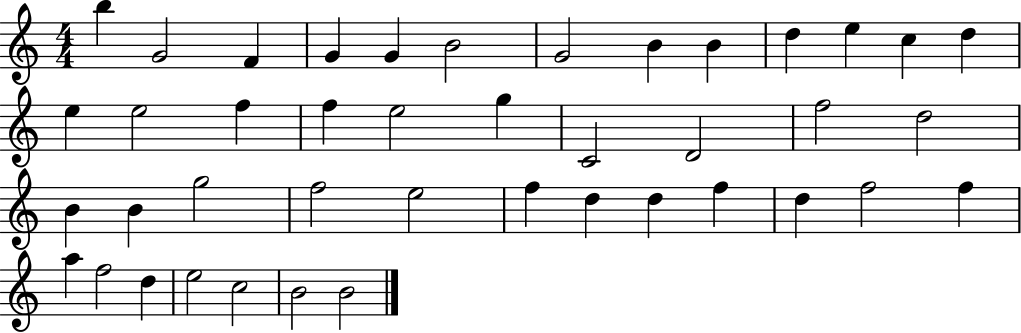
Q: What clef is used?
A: treble